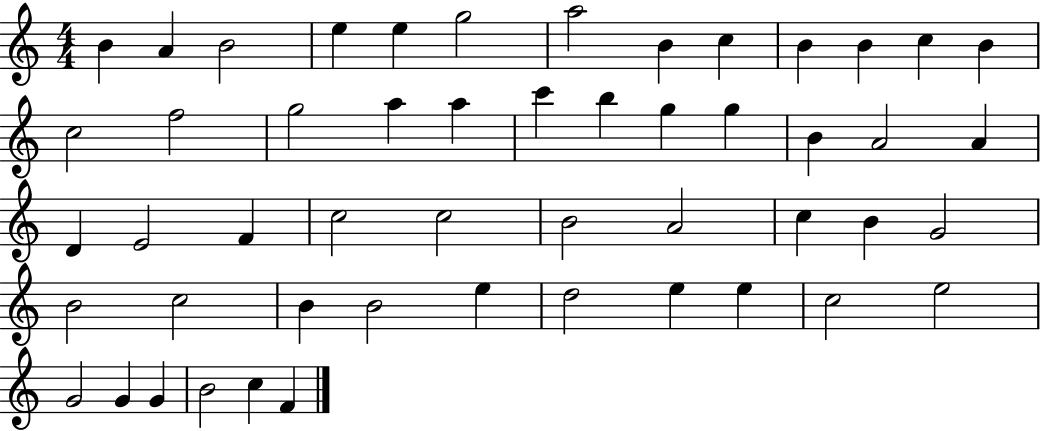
B4/q A4/q B4/h E5/q E5/q G5/h A5/h B4/q C5/q B4/q B4/q C5/q B4/q C5/h F5/h G5/h A5/q A5/q C6/q B5/q G5/q G5/q B4/q A4/h A4/q D4/q E4/h F4/q C5/h C5/h B4/h A4/h C5/q B4/q G4/h B4/h C5/h B4/q B4/h E5/q D5/h E5/q E5/q C5/h E5/h G4/h G4/q G4/q B4/h C5/q F4/q